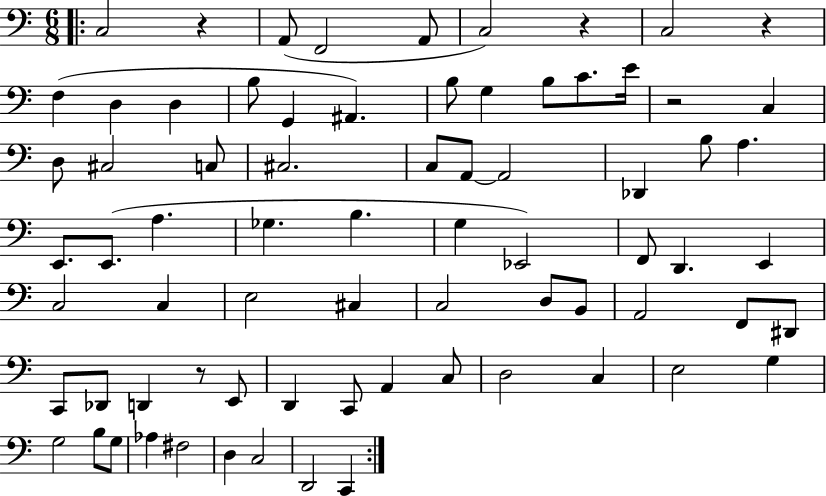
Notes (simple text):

C3/h R/q A2/e F2/h A2/e C3/h R/q C3/h R/q F3/q D3/q D3/q B3/e G2/q A#2/q. B3/e G3/q B3/e C4/e. E4/s R/h C3/q D3/e C#3/h C3/e C#3/h. C3/e A2/e A2/h Db2/q B3/e A3/q. E2/e. E2/e. A3/q. Gb3/q. B3/q. G3/q Eb2/h F2/e D2/q. E2/q C3/h C3/q E3/h C#3/q C3/h D3/e B2/e A2/h F2/e D#2/e C2/e Db2/e D2/q R/e E2/e D2/q C2/e A2/q C3/e D3/h C3/q E3/h G3/q G3/h B3/e G3/e Ab3/q F#3/h D3/q C3/h D2/h C2/q